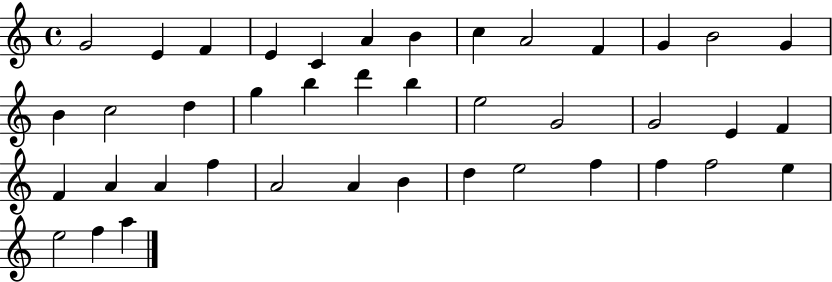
{
  \clef treble
  \time 4/4
  \defaultTimeSignature
  \key c \major
  g'2 e'4 f'4 | e'4 c'4 a'4 b'4 | c''4 a'2 f'4 | g'4 b'2 g'4 | \break b'4 c''2 d''4 | g''4 b''4 d'''4 b''4 | e''2 g'2 | g'2 e'4 f'4 | \break f'4 a'4 a'4 f''4 | a'2 a'4 b'4 | d''4 e''2 f''4 | f''4 f''2 e''4 | \break e''2 f''4 a''4 | \bar "|."
}